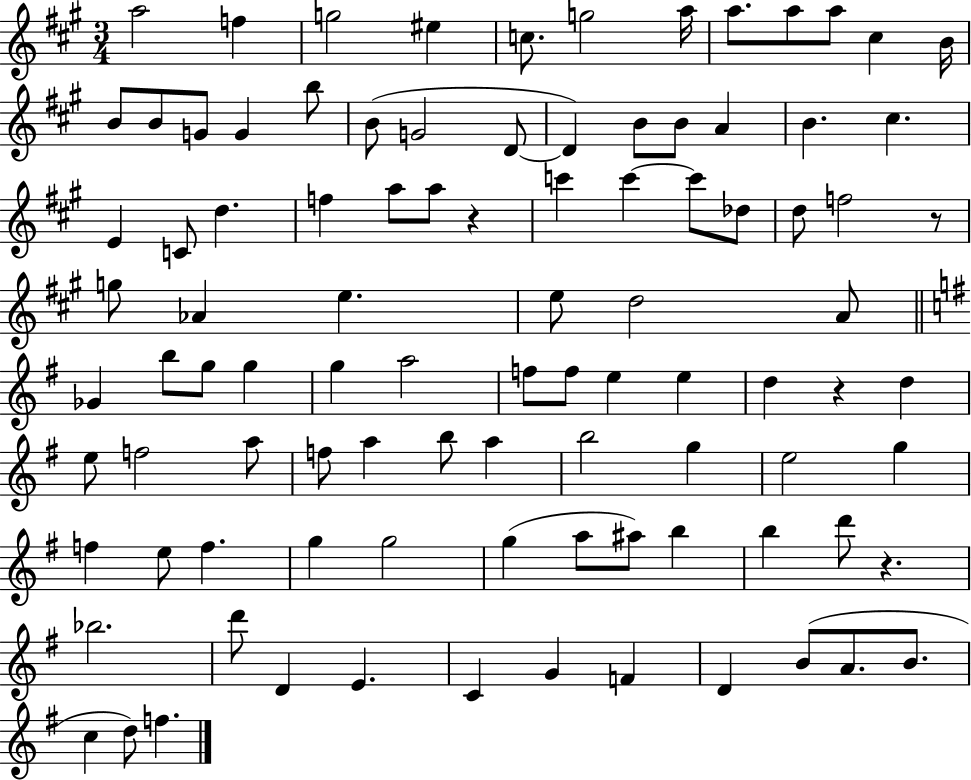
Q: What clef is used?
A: treble